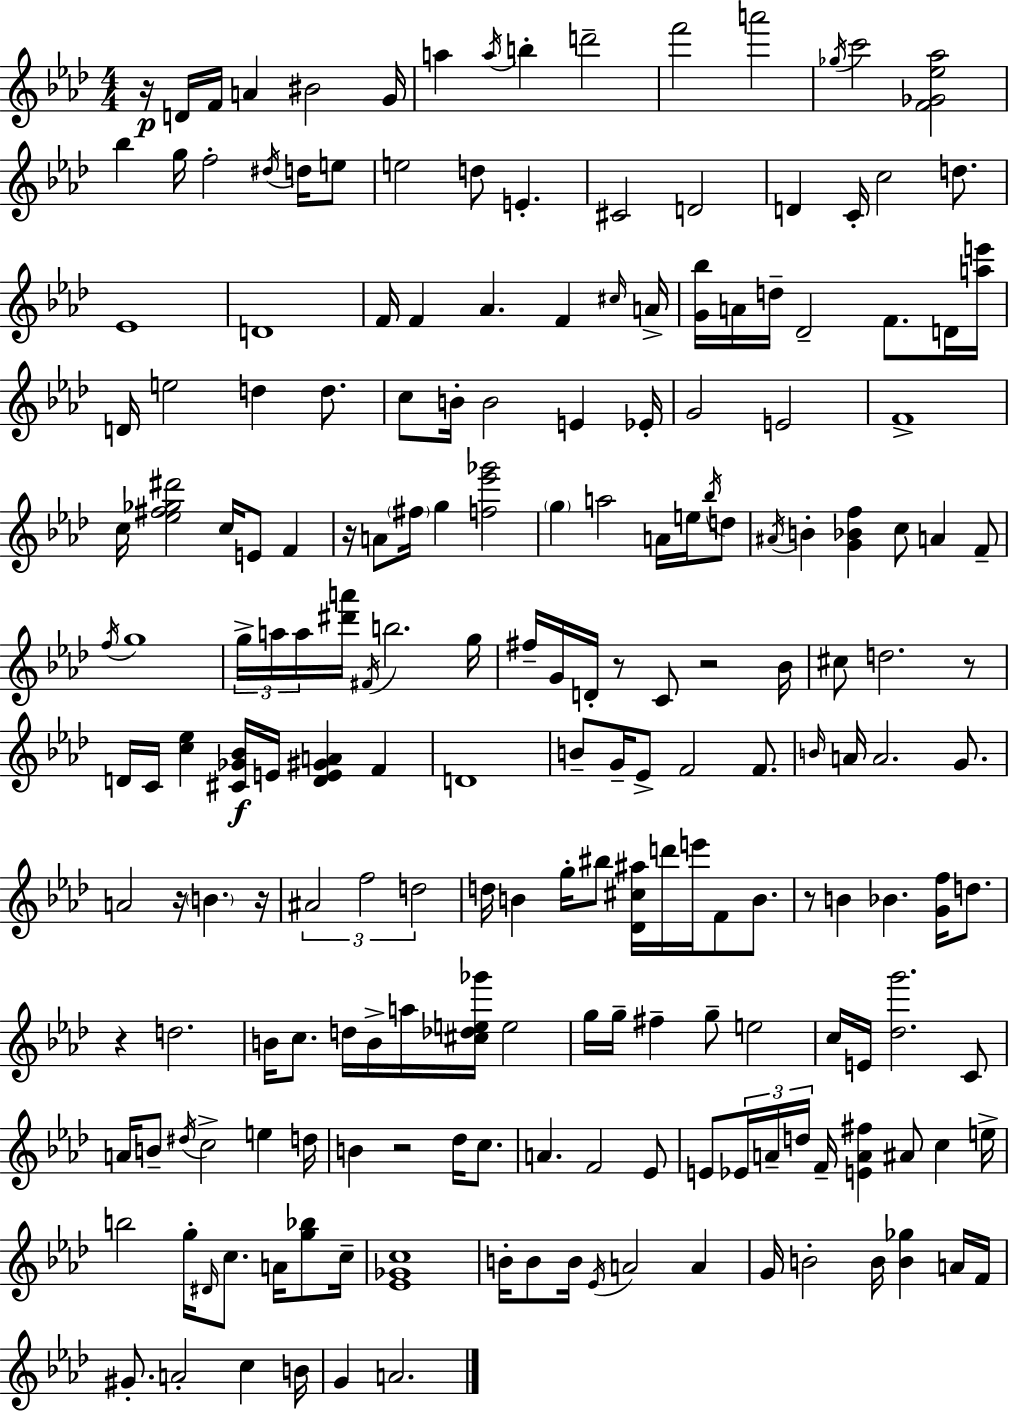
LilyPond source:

{
  \clef treble
  \numericTimeSignature
  \time 4/4
  \key f \minor
  r16\p d'16 f'16 a'4 bis'2 g'16 | a''4 \acciaccatura { a''16 } b''4-. d'''2-- | f'''2 a'''2 | \acciaccatura { ges''16 } c'''2 <f' ges' ees'' aes''>2 | \break bes''4 g''16 f''2-. \acciaccatura { dis''16 } d''16 e''8 | e''2 d''8 e'4.-. | cis'2 d'2 | d'4 c'16-. c''2 d''8. | \break ees'1 | d'1 | f'16 f'4 aes'4. f'4 \grace { cis''16 } a'16-> | <g' bes''>16 a'16 d''16-- des'2-- f'8. d'16 <a'' e'''>16 | \break d'16 e''2 d''4 d''8. | c''8 b'16-. b'2 e'4 ees'16-. | g'2 e'2 | f'1-> | \break c''16 <ees'' fis'' ges'' dis'''>2 c''16 e'8 f'4 | r16 a'8 \parenthesize fis''16 g''4 <f'' ees''' ges'''>2 | \parenthesize g''4 a''2 a'16 e''16 \acciaccatura { bes''16 } d''8 | \acciaccatura { ais'16 } b'4-. <g' bes' f''>4 c''8 a'4 f'8-- | \break \acciaccatura { f''16 } g''1 | \tuplet 3/2 { g''16-> a''16 a''16 } <dis''' a'''>16 \acciaccatura { fis'16 } b''2. g''16 | fis''16-- g'16 d'16-. r8 c'8 r2 bes'16 | cis''8 d''2. r8 | \break d'16 c'16 <c'' ees''>4 <cis' ges' bes'>16\f e'16 <d' e' gis' a'>4 f'4 | d'1 | b'8-- g'16-- ees'8-> f'2 f'8. | \grace { b'16 } a'16 a'2. g'8. | \break a'2 r16 \parenthesize b'4. r16 | \tuplet 3/2 { ais'2 f''2 d''2 } | d''16 b'4 g''16-. bis''8 <des' cis'' ais''>16 d'''16 e'''16 f'8 b'8. | r8 b'4 bes'4. <g' f''>16 d''8. | \break r4 d''2. | b'16 c''8. d''16 b'16-> a''16 <cis'' des'' e'' ges'''>16 e''2 | g''16 g''16-- fis''4-- g''8-- e''2 | c''16 e'16 <des'' g'''>2. c'8 | \break a'16 b'8-- \acciaccatura { dis''16 } c''2-> e''4 d''16 | b'4 r2 des''16 c''8. | a'4. f'2 ees'8 | e'8 \tuplet 3/2 { ees'16 a'16-- d''16 } f'16-- <e' a' fis''>4 ais'8 c''4 e''16-> | \break b''2 g''16-. \grace { dis'16 } c''8. a'16 <g'' bes''>8 c''16-- | <ees' ges' c''>1 | b'16-. b'8 b'16 \acciaccatura { ees'16 } a'2 a'4 | g'16 b'2-. b'16 <b' ges''>4 a'16 f'16 | \break gis'8.-. a'2-. c''4 b'16 | g'4 a'2. | \bar "|."
}